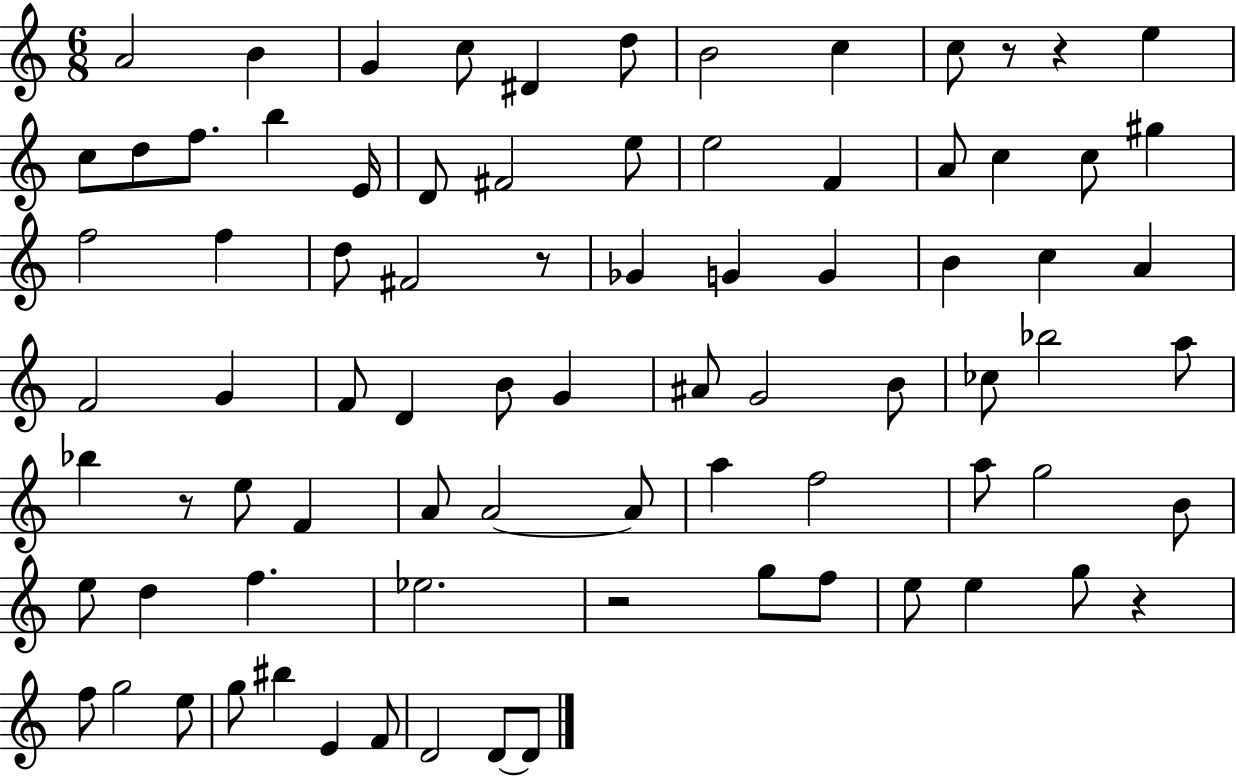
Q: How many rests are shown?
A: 6